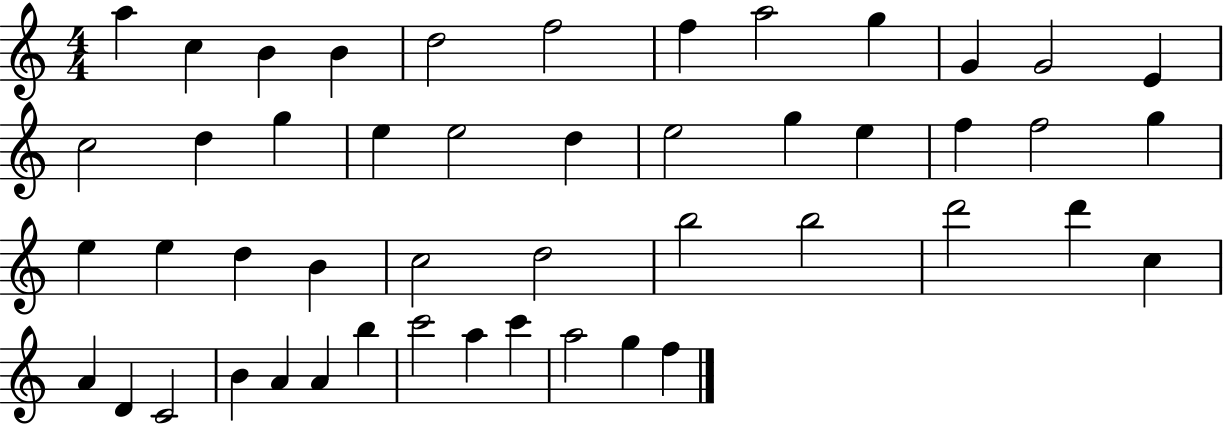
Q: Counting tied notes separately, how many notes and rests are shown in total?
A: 48